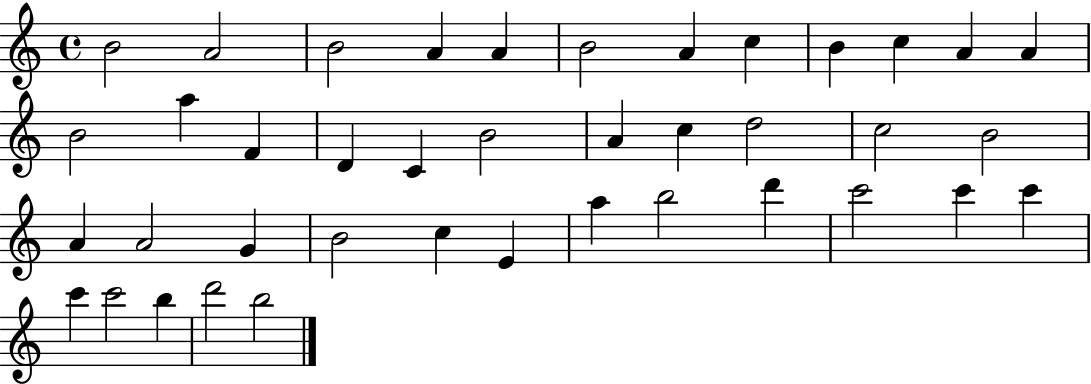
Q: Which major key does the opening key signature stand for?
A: C major